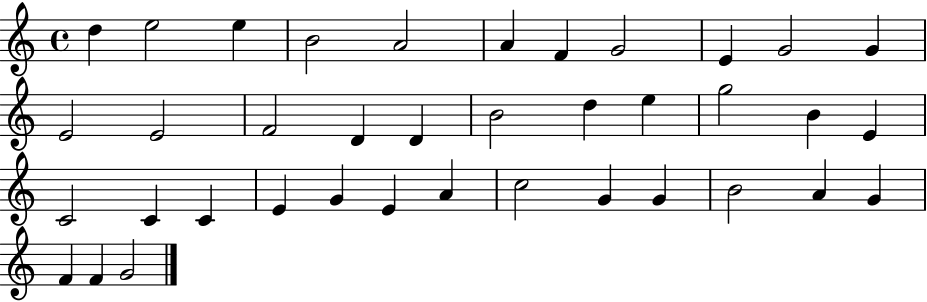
D5/q E5/h E5/q B4/h A4/h A4/q F4/q G4/h E4/q G4/h G4/q E4/h E4/h F4/h D4/q D4/q B4/h D5/q E5/q G5/h B4/q E4/q C4/h C4/q C4/q E4/q G4/q E4/q A4/q C5/h G4/q G4/q B4/h A4/q G4/q F4/q F4/q G4/h